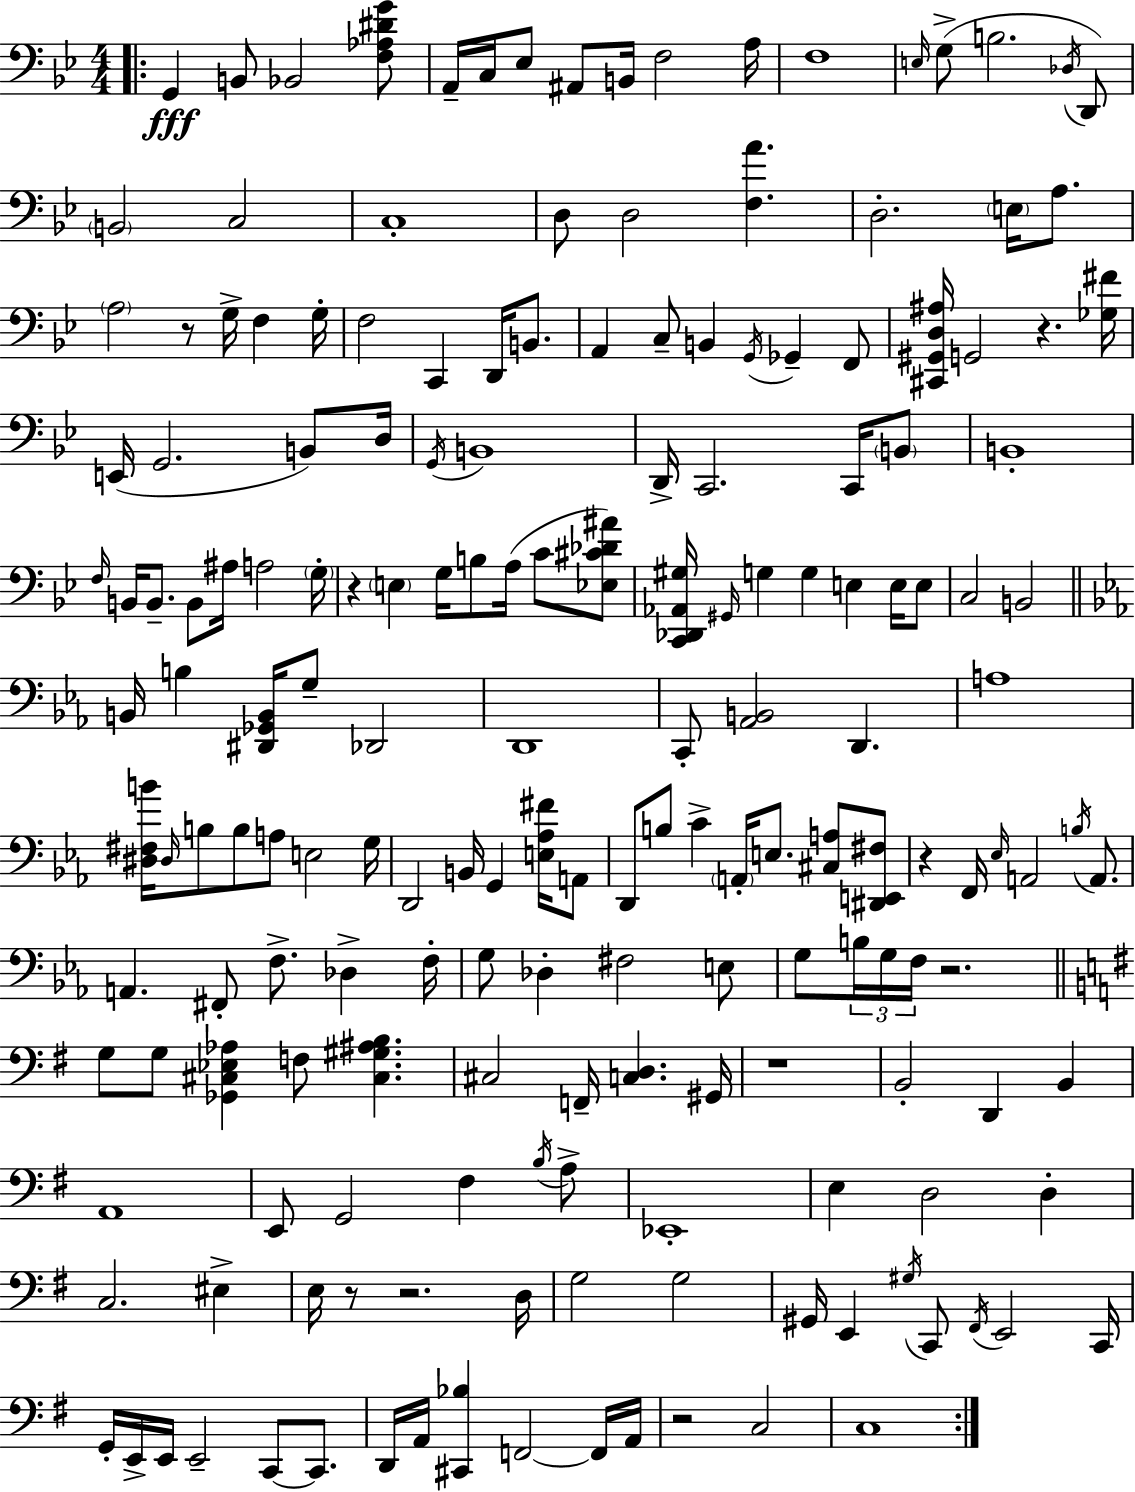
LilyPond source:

{
  \clef bass
  \numericTimeSignature
  \time 4/4
  \key bes \major
  \repeat volta 2 { \bar ".|:" g,4\fff b,8 bes,2 <f aes dis' g'>8 | a,16-- c16 ees8 ais,8 b,16 f2 a16 | f1 | \grace { e16 }( g8-> b2. \acciaccatura { des16 } d,8) | \break \parenthesize b,2 c2 | c1-. | d8 d2 <f a'>4. | d2.-. \parenthesize e16 a8. | \break \parenthesize a2 r8 g16-> f4 g16-. | f2 c,4 d,16 b,8. | a,4 c8-- b,4 \acciaccatura { g,16 } ges,4-- f,8 | <cis, gis, d ais>16 g,2 r4. <ges fis'>16 | \break e,16( g,2. b,8) d16 | \acciaccatura { g,16 } b,1 | d,16-> c,2. c,16 \parenthesize b,8 | b,1-. | \break \grace { f16 } b,16 b,8.-- b,8 ais16 a2 \parenthesize g16-. | r4 \parenthesize e4 g16 b8 a16( c'8 <ees cis' des' ais'>8) | <c, des, aes, gis>16 \grace { gis,16 } g4 g4 e4 e16 e8 | c2 b,2 | \break \bar "||" \break \key ees \major b,16 b4 <dis, ges, b,>16 g8-- des,2 | d,1 | c,8-. <aes, b,>2 d,4. | a1 | \break <dis fis b'>16 \grace { dis16 } b8 b8 a8 e2 g16 | d,2 b,16 g,4 <e aes fis'>16 a,8 | d,8 b8 c'4-> \parenthesize a,16-. e8. <cis a>8 <dis, e, fis>8 | r4 f,16 \grace { ees16 } a,2 \acciaccatura { b16 } a,8. | \break a,4. fis,8-. f8.-> des4-> f16-. | g8 des4-. fis2 e8 | g8 \tuplet 3/2 { b16 g16 f16 } r2. | \bar "||" \break \key g \major g8 g8 <ges, cis ees aes>4 f8 <cis gis ais b>4. | cis2 f,16-- <c d>4. gis,16 | r1 | b,2-. d,4 b,4 | \break a,1 | e,8 g,2 fis4 \acciaccatura { b16 } a8-> | ees,1-. | e4 d2 d4-. | \break c2. eis4-> | e16 r8 r2. d16 | g2 g2 | gis,16 e,4 \acciaccatura { gis16 } c,8 \acciaccatura { fis,16 } e,2 c,16 | \break g,16-. e,16-> e,16 e,2-- c,8~ c,8. | d,16 a,16 <cis, bes>4 f,2~ f,16 a,16 | r2 c2 | c1 | \break }
}